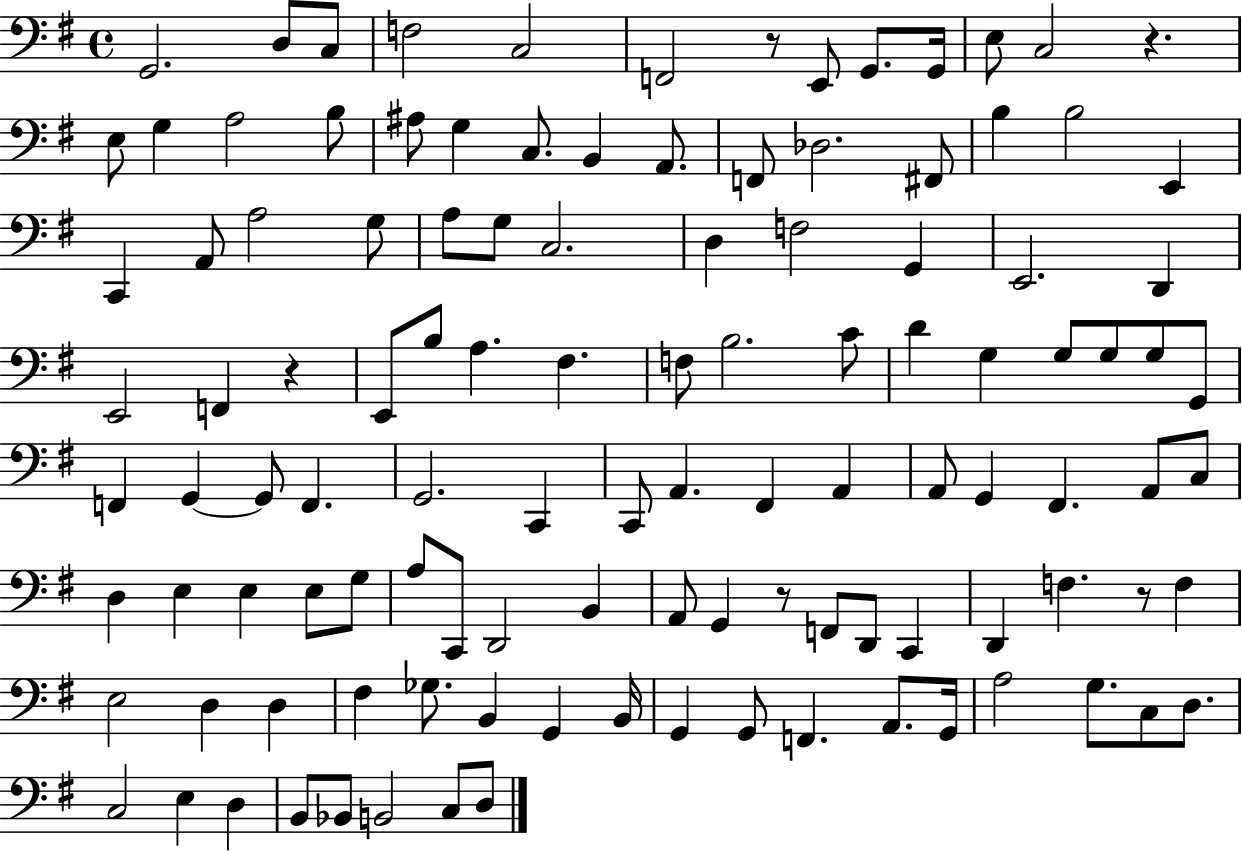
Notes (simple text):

G2/h. D3/e C3/e F3/h C3/h F2/h R/e E2/e G2/e. G2/s E3/e C3/h R/q. E3/e G3/q A3/h B3/e A#3/e G3/q C3/e. B2/q A2/e. F2/e Db3/h. F#2/e B3/q B3/h E2/q C2/q A2/e A3/h G3/e A3/e G3/e C3/h. D3/q F3/h G2/q E2/h. D2/q E2/h F2/q R/q E2/e B3/e A3/q. F#3/q. F3/e B3/h. C4/e D4/q G3/q G3/e G3/e G3/e G2/e F2/q G2/q G2/e F2/q. G2/h. C2/q C2/e A2/q. F#2/q A2/q A2/e G2/q F#2/q. A2/e C3/e D3/q E3/q E3/q E3/e G3/e A3/e C2/e D2/h B2/q A2/e G2/q R/e F2/e D2/e C2/q D2/q F3/q. R/e F3/q E3/h D3/q D3/q F#3/q Gb3/e. B2/q G2/q B2/s G2/q G2/e F2/q. A2/e. G2/s A3/h G3/e. C3/e D3/e. C3/h E3/q D3/q B2/e Bb2/e B2/h C3/e D3/e